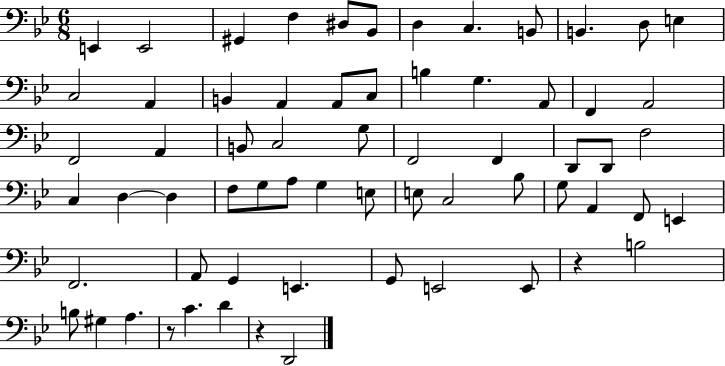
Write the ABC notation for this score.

X:1
T:
M:6/8
L:1/8
K:Bb clef=bass
=E,,2 =E,,4 | ^G,,2 F,2 ^D, B,, | D,2 C,3 =B,, | =B,,3 D, =E,2 |
C,4 A,,2 | =B,,2 A,,2 A,, C, | =B,2 G,3 A,, | F,,2 A,,4 |
F,,4 A,,2 | =B,, C,4 G, | F,,4 F,,2 | D,, D,, F,4 |
C,2 D,2- D,2 | F, G, A, G,2 =E, | =E, C,4 B, | G, A,,2 F,, =E,,2 |
F,,6 | A,, G,,2 =E,,3 | G,, =E,,4 =E,, | z2 =B,4 |
=B, ^G,2 A,3 | z C3 D2 | z2 D,,4 |]